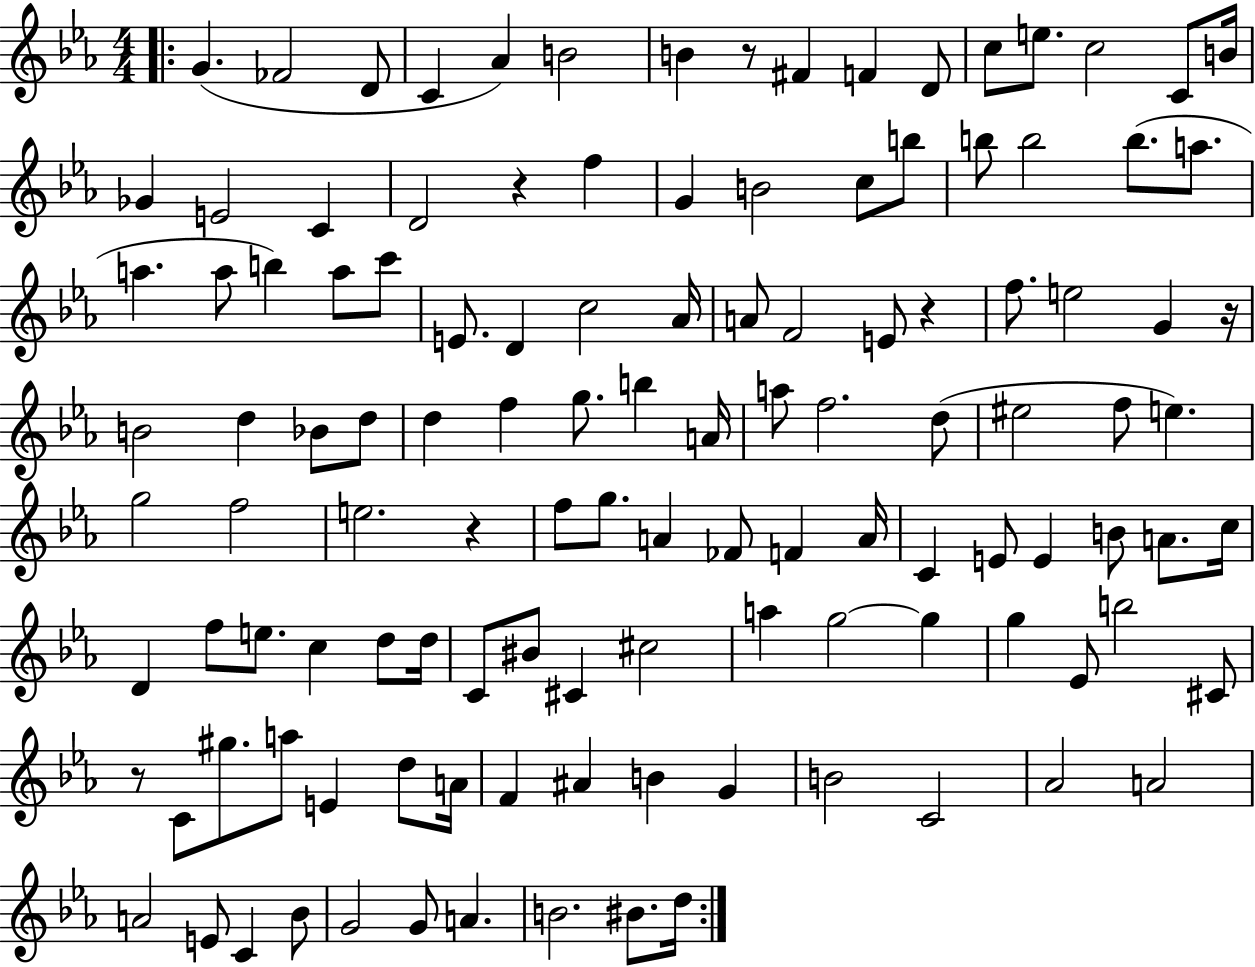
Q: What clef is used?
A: treble